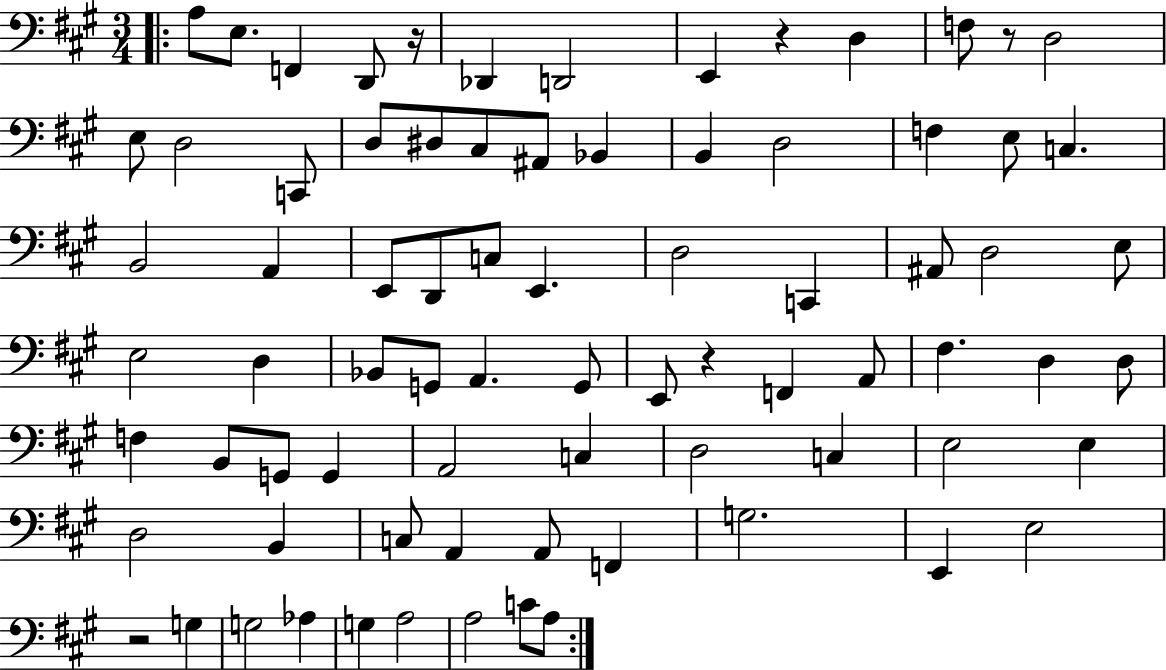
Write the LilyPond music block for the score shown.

{
  \clef bass
  \numericTimeSignature
  \time 3/4
  \key a \major
  \repeat volta 2 { \bar ".|:" a8 e8. f,4 d,8 r16 | des,4 d,2 | e,4 r4 d4 | f8 r8 d2 | \break e8 d2 c,8 | d8 dis8 cis8 ais,8 bes,4 | b,4 d2 | f4 e8 c4. | \break b,2 a,4 | e,8 d,8 c8 e,4. | d2 c,4 | ais,8 d2 e8 | \break e2 d4 | bes,8 g,8 a,4. g,8 | e,8 r4 f,4 a,8 | fis4. d4 d8 | \break f4 b,8 g,8 g,4 | a,2 c4 | d2 c4 | e2 e4 | \break d2 b,4 | c8 a,4 a,8 f,4 | g2. | e,4 e2 | \break r2 g4 | g2 aes4 | g4 a2 | a2 c'8 a8 | \break }
}